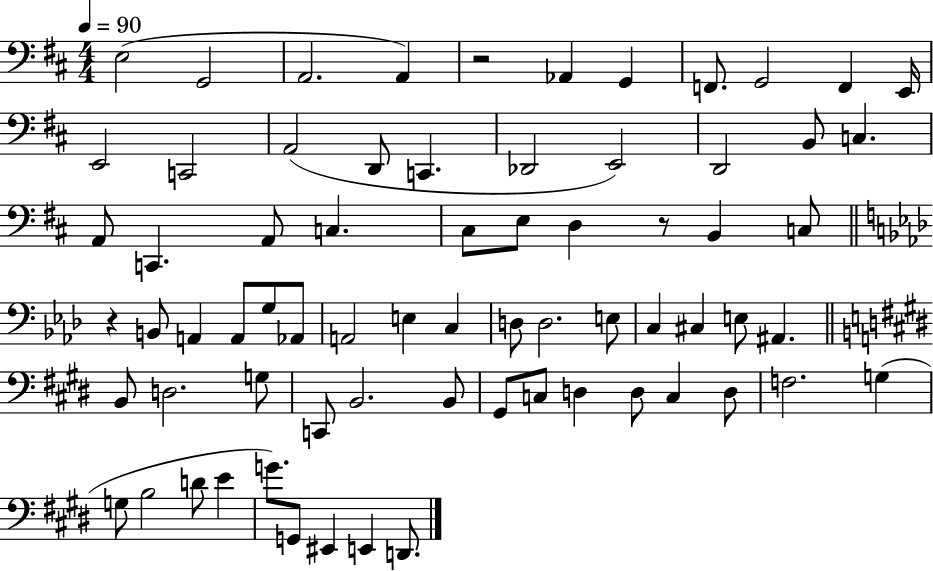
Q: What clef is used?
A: bass